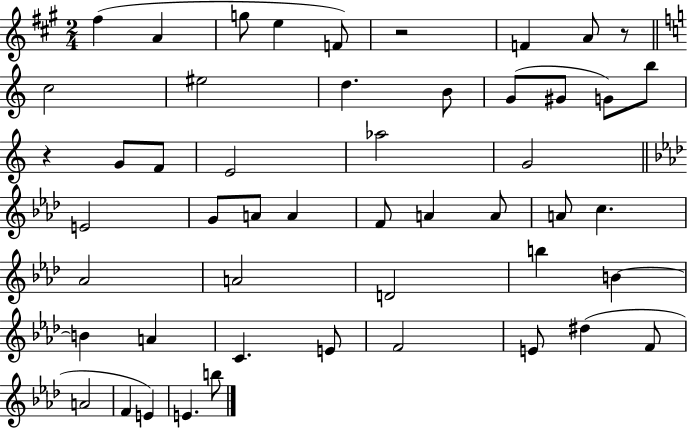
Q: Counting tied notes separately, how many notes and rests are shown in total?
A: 50